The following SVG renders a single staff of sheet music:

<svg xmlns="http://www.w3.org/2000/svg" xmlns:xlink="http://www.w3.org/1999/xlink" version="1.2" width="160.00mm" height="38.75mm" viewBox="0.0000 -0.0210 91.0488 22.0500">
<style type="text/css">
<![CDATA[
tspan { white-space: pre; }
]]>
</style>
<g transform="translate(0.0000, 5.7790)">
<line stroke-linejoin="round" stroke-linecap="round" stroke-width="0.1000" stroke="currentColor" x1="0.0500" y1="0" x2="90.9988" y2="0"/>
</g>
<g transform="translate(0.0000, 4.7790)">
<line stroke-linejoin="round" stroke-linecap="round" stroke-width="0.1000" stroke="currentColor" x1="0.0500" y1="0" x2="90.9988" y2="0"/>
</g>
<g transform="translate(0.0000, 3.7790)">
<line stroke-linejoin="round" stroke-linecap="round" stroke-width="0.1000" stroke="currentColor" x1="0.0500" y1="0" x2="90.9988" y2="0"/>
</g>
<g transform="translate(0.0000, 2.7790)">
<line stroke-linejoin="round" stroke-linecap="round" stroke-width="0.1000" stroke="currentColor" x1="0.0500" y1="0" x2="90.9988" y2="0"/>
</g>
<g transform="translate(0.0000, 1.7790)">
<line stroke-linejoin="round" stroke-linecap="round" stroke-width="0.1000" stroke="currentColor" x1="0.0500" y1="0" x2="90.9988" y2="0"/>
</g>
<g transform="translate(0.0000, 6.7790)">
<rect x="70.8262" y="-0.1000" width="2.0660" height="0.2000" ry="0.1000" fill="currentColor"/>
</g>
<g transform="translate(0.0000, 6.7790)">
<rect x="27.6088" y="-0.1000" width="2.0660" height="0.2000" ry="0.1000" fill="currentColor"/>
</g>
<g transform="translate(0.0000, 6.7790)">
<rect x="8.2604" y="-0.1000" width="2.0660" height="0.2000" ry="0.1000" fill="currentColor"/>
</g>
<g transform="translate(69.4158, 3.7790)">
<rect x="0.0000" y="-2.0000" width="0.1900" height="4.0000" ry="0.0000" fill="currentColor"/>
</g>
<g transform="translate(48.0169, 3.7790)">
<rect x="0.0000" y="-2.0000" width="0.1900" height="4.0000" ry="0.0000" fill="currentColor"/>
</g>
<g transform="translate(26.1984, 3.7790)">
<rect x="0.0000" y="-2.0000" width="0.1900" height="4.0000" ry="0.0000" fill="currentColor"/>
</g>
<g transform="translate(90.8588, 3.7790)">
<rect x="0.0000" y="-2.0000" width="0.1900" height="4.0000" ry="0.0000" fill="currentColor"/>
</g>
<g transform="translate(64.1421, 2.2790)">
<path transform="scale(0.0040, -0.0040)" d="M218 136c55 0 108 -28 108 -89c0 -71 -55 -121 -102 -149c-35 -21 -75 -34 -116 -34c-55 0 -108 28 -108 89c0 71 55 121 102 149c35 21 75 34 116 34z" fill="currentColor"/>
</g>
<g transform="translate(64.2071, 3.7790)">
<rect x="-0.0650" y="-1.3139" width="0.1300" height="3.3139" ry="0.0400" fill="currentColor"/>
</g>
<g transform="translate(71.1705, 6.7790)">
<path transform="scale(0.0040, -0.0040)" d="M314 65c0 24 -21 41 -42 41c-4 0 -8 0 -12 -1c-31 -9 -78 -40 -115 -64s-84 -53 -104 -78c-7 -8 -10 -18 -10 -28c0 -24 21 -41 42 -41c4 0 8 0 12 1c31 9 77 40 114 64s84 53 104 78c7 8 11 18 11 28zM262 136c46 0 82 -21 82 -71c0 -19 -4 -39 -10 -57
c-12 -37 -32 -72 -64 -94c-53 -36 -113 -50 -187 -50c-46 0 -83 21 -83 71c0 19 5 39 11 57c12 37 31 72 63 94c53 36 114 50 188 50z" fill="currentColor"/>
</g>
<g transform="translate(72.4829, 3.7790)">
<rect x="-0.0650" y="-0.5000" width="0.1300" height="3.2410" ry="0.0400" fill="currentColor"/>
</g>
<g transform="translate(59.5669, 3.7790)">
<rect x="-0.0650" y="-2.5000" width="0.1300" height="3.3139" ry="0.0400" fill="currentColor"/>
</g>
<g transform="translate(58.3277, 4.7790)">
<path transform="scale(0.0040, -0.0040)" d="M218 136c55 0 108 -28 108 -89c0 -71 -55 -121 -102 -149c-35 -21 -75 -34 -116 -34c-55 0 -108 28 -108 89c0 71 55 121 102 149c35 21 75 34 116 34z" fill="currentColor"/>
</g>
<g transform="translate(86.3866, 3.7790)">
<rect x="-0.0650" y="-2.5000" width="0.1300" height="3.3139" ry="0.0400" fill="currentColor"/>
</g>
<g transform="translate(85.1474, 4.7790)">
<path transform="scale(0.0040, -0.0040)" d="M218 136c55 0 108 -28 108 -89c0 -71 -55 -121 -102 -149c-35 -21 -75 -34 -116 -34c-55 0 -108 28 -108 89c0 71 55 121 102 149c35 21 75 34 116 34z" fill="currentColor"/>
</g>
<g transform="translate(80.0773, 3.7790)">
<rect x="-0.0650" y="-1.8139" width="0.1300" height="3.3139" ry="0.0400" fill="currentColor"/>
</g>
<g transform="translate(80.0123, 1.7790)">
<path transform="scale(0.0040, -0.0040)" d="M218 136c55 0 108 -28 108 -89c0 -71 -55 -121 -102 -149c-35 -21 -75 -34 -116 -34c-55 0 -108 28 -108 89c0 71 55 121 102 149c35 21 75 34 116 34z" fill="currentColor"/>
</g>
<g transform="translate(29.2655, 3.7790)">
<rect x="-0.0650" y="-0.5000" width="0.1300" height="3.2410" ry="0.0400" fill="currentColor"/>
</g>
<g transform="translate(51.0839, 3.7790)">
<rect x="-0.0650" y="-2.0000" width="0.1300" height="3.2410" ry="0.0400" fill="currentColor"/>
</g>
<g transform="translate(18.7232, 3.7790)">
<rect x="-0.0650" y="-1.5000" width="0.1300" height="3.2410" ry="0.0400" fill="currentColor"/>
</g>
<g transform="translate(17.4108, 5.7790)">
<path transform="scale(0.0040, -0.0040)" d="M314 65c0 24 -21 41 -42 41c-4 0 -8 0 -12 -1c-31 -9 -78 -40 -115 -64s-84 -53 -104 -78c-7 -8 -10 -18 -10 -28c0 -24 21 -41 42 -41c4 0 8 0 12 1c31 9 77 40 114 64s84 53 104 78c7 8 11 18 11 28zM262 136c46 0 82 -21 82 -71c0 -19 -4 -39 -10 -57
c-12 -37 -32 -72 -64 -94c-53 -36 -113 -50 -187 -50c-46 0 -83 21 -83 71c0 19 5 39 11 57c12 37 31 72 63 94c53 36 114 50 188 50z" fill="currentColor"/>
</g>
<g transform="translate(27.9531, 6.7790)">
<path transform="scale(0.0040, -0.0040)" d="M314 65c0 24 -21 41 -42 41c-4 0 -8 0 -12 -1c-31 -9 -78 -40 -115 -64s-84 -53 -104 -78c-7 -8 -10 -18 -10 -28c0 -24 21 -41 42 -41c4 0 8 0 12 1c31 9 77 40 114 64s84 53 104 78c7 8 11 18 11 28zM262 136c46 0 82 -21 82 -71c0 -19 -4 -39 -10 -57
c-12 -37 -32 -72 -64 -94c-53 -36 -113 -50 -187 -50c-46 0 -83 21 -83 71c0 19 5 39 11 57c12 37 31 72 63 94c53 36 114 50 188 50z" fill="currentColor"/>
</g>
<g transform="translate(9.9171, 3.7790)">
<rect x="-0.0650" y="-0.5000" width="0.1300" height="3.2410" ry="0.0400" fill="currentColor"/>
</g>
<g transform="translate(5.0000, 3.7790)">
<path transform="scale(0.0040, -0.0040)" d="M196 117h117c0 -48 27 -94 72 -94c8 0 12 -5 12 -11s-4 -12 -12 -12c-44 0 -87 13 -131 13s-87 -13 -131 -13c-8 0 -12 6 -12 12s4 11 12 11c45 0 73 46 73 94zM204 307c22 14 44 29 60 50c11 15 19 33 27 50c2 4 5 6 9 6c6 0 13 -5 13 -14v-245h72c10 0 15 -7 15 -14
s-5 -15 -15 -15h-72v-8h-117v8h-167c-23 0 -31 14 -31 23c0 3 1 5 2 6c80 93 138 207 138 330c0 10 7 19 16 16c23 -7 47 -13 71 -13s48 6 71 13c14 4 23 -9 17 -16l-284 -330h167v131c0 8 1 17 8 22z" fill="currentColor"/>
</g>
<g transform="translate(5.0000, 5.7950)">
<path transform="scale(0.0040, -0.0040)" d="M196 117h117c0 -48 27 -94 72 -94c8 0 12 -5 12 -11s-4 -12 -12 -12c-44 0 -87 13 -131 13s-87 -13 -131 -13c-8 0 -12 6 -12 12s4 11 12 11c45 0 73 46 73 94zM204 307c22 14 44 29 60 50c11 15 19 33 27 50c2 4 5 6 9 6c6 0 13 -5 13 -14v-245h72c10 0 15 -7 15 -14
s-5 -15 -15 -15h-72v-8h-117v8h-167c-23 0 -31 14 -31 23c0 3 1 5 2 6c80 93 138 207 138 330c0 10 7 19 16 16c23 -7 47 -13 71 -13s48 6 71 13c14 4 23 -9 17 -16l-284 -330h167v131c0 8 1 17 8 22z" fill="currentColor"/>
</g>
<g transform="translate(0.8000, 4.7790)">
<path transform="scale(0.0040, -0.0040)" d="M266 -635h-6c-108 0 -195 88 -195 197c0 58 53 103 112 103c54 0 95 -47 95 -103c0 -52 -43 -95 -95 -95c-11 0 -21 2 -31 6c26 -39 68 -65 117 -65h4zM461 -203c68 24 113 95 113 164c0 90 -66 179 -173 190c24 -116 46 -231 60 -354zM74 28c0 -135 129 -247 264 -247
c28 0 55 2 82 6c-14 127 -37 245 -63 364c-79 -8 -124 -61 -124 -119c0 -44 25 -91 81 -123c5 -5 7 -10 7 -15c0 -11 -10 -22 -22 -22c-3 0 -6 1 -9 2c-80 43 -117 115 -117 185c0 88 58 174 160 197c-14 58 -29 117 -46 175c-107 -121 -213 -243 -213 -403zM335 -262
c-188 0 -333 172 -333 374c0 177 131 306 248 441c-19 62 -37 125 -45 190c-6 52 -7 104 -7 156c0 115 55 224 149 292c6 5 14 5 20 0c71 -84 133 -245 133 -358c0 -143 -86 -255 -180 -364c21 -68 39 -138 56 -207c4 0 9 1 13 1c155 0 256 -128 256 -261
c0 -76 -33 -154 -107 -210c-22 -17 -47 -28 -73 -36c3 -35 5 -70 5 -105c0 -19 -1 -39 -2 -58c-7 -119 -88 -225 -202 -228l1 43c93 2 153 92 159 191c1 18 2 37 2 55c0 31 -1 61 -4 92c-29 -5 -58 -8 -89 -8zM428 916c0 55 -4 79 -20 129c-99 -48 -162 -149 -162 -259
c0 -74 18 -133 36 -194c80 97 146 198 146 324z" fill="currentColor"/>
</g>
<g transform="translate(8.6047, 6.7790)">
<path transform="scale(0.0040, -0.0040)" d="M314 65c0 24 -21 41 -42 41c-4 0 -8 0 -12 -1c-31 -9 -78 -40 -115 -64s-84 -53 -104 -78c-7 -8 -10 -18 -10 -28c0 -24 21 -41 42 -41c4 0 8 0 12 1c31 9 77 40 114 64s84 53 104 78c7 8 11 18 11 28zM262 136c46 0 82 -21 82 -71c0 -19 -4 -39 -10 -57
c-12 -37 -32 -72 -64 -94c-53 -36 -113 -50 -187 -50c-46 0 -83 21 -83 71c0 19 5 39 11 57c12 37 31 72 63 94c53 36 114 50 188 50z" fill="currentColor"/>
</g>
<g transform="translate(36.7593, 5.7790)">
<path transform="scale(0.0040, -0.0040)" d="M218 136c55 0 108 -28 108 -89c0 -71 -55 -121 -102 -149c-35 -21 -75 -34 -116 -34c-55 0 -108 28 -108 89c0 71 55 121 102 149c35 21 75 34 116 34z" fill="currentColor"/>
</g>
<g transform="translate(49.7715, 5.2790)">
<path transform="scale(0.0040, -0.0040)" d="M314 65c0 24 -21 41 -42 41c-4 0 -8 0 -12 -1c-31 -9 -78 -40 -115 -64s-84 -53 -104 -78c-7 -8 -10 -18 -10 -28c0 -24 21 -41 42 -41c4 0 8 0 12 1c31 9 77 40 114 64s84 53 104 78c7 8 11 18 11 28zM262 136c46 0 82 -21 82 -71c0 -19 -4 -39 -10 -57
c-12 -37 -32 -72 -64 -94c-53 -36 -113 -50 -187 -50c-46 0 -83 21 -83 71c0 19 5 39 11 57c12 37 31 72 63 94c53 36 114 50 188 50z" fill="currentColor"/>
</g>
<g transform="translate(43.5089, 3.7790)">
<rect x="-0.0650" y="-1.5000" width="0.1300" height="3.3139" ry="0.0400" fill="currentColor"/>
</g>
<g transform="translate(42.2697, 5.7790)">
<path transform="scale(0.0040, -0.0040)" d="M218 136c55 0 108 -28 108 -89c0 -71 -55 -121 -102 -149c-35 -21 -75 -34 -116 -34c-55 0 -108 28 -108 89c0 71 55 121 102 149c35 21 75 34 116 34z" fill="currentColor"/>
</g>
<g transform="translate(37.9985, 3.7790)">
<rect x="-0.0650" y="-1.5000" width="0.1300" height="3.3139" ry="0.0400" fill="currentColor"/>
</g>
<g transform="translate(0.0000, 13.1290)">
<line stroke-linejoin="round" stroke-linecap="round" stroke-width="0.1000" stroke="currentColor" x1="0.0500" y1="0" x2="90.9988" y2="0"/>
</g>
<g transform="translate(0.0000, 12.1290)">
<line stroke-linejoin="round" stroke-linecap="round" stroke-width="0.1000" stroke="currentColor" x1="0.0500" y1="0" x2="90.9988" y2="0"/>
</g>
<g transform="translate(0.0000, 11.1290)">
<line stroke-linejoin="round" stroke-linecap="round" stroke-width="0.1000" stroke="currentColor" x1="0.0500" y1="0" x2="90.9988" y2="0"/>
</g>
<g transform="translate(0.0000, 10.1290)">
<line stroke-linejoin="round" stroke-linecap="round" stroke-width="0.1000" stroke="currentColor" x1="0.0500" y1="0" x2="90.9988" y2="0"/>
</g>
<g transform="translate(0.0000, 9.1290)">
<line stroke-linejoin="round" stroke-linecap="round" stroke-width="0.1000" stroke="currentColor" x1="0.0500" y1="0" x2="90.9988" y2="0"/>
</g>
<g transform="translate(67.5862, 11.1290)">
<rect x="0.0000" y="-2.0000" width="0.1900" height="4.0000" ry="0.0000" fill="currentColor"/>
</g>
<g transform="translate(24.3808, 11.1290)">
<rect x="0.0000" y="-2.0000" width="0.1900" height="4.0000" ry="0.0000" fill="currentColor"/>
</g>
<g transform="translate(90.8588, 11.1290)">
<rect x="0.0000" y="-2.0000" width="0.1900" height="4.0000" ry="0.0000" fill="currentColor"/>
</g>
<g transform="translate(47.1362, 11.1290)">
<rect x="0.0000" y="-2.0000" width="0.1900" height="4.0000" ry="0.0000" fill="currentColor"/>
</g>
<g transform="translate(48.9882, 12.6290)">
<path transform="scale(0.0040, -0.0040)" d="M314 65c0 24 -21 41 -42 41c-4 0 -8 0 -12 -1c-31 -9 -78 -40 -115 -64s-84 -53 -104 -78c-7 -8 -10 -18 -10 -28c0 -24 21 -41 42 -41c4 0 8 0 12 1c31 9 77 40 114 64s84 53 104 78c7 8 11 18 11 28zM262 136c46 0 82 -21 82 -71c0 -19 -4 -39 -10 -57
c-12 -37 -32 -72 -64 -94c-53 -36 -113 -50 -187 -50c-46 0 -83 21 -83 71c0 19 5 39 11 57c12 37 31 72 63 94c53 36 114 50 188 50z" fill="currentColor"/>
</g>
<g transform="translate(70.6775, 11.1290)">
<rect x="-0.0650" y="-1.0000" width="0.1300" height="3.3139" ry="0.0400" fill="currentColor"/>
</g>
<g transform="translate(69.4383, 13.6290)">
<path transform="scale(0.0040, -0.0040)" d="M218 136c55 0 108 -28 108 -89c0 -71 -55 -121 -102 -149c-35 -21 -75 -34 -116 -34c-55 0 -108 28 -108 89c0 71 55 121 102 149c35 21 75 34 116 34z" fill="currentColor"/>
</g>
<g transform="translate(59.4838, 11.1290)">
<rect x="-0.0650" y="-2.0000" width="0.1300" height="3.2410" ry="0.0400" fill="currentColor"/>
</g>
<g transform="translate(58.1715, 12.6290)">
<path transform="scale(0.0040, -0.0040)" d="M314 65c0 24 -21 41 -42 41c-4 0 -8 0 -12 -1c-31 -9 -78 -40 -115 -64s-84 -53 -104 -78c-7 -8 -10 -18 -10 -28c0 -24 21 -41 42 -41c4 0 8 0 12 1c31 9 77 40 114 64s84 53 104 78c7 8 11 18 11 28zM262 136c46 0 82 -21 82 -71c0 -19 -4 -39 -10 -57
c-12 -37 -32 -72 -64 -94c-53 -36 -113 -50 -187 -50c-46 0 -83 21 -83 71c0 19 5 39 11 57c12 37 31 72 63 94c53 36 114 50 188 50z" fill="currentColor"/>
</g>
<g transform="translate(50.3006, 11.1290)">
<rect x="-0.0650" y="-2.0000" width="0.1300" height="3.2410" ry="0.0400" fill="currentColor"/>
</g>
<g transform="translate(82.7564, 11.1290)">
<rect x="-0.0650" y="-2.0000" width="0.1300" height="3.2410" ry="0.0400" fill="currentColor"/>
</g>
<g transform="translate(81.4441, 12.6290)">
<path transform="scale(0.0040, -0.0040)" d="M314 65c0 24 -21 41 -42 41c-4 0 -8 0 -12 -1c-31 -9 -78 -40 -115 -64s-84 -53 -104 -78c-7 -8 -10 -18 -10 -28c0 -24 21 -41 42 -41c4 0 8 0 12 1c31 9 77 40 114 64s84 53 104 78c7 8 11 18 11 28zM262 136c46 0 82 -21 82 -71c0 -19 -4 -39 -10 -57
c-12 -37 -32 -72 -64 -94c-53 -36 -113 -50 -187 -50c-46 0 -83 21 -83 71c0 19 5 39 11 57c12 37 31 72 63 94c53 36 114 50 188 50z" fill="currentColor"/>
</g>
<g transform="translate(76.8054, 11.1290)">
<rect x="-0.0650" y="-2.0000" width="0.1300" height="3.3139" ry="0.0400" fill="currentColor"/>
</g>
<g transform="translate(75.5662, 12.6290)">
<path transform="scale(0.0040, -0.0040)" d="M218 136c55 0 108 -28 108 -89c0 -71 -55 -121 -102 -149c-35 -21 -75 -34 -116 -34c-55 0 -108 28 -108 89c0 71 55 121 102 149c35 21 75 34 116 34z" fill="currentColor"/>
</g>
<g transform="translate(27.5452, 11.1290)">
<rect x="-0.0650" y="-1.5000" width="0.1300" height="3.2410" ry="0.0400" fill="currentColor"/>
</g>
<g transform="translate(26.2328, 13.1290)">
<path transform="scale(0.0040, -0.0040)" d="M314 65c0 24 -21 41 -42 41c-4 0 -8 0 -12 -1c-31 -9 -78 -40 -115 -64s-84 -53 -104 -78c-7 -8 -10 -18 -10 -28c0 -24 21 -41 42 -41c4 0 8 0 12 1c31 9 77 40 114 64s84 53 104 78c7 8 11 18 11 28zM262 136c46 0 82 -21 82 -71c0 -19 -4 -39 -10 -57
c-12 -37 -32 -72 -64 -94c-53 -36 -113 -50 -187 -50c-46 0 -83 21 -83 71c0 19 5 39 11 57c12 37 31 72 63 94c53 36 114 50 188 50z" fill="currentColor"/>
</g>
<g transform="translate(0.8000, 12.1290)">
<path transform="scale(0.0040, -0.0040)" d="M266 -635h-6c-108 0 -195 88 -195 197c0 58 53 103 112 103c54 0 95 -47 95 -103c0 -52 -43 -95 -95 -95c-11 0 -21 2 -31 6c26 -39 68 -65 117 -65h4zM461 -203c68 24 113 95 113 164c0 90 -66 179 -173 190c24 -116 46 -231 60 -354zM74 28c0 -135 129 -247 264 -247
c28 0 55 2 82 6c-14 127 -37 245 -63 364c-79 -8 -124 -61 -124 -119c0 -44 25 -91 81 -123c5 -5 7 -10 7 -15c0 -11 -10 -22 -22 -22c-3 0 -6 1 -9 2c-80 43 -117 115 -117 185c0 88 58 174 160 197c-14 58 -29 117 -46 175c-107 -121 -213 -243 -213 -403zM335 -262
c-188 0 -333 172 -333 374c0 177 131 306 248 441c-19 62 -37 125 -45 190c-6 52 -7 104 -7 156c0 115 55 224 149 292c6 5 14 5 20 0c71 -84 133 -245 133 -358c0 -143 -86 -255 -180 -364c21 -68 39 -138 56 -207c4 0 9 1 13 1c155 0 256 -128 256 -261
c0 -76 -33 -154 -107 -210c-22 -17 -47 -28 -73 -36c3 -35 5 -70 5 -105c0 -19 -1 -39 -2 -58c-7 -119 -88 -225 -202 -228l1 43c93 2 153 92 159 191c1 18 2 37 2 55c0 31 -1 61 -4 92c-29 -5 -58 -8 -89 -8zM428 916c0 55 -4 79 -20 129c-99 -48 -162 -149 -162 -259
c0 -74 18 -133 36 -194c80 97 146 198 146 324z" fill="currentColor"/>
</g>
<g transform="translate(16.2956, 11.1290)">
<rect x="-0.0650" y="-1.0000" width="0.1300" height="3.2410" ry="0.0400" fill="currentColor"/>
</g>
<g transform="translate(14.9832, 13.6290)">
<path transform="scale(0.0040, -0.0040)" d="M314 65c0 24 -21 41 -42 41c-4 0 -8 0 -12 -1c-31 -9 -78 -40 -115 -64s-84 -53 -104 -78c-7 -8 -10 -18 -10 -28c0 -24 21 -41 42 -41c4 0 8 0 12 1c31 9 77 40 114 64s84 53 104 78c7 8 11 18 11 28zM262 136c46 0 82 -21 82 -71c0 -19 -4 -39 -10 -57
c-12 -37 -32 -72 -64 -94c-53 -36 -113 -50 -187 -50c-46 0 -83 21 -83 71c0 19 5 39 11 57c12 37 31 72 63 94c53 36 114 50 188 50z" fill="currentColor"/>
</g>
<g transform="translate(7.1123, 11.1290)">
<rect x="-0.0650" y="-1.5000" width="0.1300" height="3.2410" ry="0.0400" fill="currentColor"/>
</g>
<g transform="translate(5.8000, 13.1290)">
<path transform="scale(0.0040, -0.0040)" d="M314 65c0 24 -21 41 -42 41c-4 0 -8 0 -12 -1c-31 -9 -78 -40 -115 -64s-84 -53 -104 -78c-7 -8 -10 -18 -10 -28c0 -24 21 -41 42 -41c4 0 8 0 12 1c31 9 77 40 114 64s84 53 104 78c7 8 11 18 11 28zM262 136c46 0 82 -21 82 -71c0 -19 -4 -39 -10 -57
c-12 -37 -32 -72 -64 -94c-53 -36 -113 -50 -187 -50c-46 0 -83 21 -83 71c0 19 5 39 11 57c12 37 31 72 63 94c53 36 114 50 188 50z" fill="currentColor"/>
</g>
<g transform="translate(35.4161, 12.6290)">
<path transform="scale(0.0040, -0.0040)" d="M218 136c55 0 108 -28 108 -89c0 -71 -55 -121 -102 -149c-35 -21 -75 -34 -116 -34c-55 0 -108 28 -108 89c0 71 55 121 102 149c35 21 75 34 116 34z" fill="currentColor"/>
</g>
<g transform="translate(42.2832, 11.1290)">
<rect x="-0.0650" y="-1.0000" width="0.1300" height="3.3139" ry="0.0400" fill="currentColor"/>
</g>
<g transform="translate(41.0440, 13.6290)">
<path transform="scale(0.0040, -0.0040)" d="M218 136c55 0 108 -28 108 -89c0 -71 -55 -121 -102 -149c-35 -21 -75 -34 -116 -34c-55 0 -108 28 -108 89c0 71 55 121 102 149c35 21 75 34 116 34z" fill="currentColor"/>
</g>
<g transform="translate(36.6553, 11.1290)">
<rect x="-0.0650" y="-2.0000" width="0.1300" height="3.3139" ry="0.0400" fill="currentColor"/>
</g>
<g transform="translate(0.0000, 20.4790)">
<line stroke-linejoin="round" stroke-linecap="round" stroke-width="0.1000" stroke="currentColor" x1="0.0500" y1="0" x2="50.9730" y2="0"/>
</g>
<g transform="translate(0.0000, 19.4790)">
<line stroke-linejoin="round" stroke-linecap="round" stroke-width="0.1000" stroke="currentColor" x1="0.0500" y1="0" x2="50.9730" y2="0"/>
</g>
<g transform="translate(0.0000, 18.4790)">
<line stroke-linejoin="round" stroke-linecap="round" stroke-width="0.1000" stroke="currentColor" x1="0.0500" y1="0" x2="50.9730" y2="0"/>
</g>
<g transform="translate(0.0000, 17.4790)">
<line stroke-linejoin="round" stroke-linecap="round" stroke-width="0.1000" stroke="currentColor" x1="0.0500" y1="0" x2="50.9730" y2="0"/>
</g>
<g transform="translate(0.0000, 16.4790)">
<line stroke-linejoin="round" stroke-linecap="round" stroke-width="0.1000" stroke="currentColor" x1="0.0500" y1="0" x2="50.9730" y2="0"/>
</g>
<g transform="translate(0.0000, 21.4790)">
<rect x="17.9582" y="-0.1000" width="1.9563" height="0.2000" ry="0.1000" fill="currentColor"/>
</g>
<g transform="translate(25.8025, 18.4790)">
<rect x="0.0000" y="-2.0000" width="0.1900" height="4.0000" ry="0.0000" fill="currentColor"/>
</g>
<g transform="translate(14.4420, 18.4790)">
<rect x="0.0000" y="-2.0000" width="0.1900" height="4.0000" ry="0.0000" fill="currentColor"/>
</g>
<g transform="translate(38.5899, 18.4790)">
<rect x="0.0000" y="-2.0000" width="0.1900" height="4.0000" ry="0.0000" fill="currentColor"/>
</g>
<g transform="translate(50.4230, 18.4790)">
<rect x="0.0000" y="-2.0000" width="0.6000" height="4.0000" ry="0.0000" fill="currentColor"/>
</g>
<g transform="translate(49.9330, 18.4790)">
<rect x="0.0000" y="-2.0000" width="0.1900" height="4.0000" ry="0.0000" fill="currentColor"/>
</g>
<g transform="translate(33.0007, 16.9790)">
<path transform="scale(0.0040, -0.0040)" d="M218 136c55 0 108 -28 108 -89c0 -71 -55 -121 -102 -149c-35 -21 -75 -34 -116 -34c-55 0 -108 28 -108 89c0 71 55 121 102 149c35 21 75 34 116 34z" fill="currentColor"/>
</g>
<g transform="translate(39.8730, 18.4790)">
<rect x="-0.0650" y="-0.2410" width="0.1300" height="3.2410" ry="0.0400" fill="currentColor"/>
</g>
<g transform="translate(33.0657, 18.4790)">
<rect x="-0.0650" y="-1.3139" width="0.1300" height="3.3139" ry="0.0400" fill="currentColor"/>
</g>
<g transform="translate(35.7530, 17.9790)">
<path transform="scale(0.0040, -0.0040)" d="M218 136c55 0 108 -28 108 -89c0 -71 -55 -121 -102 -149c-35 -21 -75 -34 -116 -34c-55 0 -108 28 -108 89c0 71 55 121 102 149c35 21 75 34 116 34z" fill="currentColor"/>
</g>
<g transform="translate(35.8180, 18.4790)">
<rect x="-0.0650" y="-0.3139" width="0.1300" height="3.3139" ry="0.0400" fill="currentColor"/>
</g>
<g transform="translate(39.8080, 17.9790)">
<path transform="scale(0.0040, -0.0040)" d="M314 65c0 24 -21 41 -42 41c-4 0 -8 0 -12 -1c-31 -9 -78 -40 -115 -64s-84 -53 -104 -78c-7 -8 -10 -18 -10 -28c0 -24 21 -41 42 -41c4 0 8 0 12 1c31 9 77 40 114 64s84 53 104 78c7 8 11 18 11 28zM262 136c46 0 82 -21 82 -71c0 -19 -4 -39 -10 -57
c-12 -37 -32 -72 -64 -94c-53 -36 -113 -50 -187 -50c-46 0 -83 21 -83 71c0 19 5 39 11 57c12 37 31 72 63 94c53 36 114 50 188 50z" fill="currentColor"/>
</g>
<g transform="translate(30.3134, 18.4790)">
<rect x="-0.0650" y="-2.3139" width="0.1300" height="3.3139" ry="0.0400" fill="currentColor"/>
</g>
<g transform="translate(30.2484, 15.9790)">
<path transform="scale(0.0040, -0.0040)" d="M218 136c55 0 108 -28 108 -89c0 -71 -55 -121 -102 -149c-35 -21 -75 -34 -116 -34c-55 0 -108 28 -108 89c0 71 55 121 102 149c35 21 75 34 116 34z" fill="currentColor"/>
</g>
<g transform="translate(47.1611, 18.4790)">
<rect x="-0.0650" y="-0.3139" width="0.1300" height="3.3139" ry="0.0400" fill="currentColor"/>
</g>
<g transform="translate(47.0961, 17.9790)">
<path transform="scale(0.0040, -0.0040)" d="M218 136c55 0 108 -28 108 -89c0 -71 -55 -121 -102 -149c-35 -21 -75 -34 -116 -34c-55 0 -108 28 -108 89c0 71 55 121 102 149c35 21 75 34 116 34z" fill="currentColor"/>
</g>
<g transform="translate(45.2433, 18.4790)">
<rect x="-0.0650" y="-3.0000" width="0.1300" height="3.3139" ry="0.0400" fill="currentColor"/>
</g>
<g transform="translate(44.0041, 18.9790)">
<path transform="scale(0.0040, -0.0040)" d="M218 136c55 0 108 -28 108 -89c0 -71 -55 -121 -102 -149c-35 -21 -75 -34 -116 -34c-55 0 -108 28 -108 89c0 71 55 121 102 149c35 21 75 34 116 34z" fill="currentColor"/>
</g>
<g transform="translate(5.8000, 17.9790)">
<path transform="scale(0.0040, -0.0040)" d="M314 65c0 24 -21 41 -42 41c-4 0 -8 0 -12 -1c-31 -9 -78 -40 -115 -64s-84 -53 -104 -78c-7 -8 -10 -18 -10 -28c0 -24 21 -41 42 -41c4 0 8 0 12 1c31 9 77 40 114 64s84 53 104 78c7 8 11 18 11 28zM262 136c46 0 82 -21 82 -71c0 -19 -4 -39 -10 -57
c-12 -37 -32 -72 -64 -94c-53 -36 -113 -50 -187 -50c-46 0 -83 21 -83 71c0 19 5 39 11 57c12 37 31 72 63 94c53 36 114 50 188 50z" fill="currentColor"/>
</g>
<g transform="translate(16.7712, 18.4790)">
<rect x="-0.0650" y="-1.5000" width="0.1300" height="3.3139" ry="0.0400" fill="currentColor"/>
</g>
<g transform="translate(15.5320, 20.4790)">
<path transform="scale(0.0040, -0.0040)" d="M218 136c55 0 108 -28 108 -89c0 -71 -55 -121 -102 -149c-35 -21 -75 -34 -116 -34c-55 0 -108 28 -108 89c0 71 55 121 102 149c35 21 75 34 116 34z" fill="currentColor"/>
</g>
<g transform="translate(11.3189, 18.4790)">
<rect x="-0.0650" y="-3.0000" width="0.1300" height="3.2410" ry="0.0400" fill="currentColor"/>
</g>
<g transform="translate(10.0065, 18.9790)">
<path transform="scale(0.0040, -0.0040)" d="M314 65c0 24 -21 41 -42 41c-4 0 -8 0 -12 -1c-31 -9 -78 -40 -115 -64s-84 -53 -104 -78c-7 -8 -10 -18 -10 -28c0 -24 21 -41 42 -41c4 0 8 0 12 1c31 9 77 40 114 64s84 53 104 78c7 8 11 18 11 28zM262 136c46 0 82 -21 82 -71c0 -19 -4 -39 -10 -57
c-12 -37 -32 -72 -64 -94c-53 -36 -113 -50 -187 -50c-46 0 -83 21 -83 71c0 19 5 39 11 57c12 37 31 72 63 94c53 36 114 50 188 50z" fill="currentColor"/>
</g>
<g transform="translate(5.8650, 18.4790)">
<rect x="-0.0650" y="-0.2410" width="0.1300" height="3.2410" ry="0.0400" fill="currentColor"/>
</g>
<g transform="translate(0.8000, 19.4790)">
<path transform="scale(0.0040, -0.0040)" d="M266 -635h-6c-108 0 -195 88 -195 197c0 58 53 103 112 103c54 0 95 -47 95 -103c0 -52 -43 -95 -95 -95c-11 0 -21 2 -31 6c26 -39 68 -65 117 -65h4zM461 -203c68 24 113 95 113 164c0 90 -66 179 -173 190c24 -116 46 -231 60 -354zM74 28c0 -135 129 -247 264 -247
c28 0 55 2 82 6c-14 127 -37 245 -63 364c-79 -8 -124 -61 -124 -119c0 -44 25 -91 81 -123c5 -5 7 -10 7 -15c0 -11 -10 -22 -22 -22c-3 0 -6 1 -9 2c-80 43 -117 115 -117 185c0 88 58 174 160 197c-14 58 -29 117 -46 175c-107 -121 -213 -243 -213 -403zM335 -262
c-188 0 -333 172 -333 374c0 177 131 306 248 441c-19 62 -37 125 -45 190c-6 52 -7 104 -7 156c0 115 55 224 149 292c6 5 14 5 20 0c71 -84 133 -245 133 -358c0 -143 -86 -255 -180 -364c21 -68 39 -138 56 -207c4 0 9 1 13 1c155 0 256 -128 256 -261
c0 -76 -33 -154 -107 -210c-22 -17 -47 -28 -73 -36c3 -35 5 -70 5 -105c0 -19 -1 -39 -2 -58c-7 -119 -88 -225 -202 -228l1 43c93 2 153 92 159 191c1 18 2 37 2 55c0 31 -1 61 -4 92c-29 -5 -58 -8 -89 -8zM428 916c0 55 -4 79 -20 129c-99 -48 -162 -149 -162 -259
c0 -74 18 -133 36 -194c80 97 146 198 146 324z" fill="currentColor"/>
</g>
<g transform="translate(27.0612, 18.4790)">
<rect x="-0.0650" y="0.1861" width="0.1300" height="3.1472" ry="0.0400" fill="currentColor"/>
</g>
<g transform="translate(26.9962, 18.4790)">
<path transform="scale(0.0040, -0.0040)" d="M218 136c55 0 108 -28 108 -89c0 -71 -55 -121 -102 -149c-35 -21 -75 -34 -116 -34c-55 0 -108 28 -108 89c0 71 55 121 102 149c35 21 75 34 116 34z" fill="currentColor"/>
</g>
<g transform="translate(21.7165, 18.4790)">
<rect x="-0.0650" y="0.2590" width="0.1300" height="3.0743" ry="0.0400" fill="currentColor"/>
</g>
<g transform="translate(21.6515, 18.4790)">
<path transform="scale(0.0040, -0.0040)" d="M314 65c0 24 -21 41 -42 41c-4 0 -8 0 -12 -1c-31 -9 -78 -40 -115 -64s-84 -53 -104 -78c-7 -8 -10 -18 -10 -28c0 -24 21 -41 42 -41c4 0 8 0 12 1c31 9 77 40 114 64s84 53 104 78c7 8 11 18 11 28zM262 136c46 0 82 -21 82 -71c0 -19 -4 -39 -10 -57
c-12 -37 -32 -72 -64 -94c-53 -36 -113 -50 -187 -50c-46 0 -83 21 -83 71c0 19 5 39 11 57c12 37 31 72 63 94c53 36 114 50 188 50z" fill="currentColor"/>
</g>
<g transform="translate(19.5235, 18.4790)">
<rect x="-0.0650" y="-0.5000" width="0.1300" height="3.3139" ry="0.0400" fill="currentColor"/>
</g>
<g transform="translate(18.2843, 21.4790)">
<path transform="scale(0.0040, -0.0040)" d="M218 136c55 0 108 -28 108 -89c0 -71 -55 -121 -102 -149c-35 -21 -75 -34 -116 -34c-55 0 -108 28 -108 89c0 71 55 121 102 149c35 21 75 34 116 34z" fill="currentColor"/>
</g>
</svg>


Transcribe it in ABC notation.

X:1
T:
M:4/4
L:1/8
K:C
C4 E4 | C4 E2 E2 | F4 G2 e2 | C4 f2 G2 |
E4 D4 | E4 F2 D2 | F4 F4 | D2 F2 F4 |
c4 A4 | E2 C2 B4 | B2 g2 e2 c2 | c4 A2 c2 |]